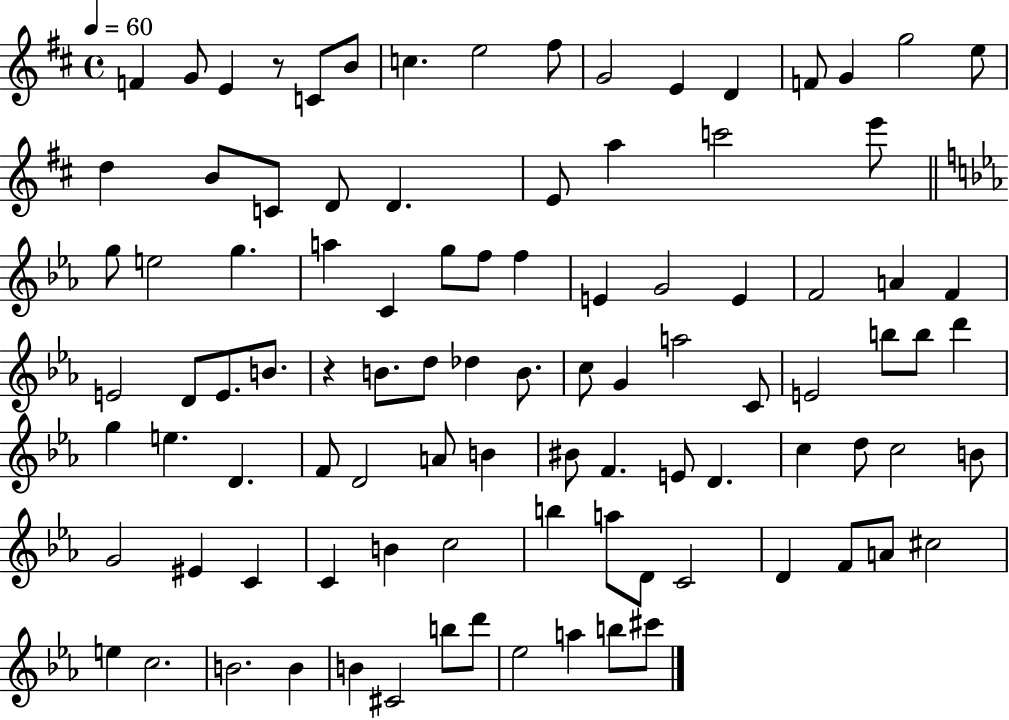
X:1
T:
M:C
L:1/8
Q:1/4=60
K:D
=F2 G E2 z =C B | =c3 e4 f | G4 E2 D2 | =F G2 g4 e |
d2 B =C D D3 | E a2 =c'4 e' ||
K:Eb
g =e4 g3 | =a2 C2 g f f2 | =E2 G4 =E2 | F4 =A2 F2 |
=E4 D =E3/2 =B3/2 | z2 =B3/2 d _d2 =B3/2 | c G2 =a4 C | =E4 =b =b d'2 |
g2 =e3 D3 | F D4 =A =B2 | ^B F3 =E D3 | c2 d c4 =B |
G4 ^E2 C2 | C2 =B2 c4 | =b2 =a D C4 | D2 F =A ^c4 |
=e2 c6 | =B6 =B2 | =B2 ^C4 =b d' | e4 =a2 =b ^c' |]